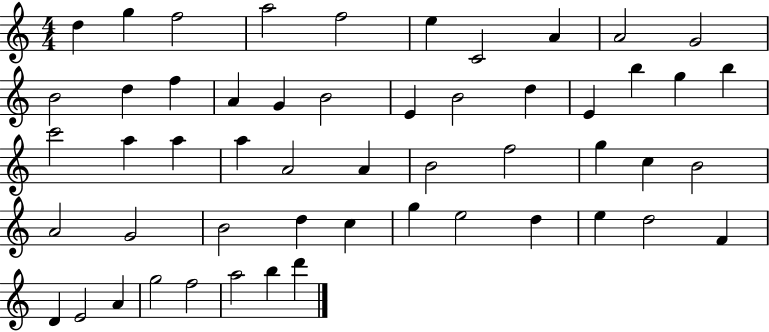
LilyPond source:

{
  \clef treble
  \numericTimeSignature
  \time 4/4
  \key c \major
  d''4 g''4 f''2 | a''2 f''2 | e''4 c'2 a'4 | a'2 g'2 | \break b'2 d''4 f''4 | a'4 g'4 b'2 | e'4 b'2 d''4 | e'4 b''4 g''4 b''4 | \break c'''2 a''4 a''4 | a''4 a'2 a'4 | b'2 f''2 | g''4 c''4 b'2 | \break a'2 g'2 | b'2 d''4 c''4 | g''4 e''2 d''4 | e''4 d''2 f'4 | \break d'4 e'2 a'4 | g''2 f''2 | a''2 b''4 d'''4 | \bar "|."
}